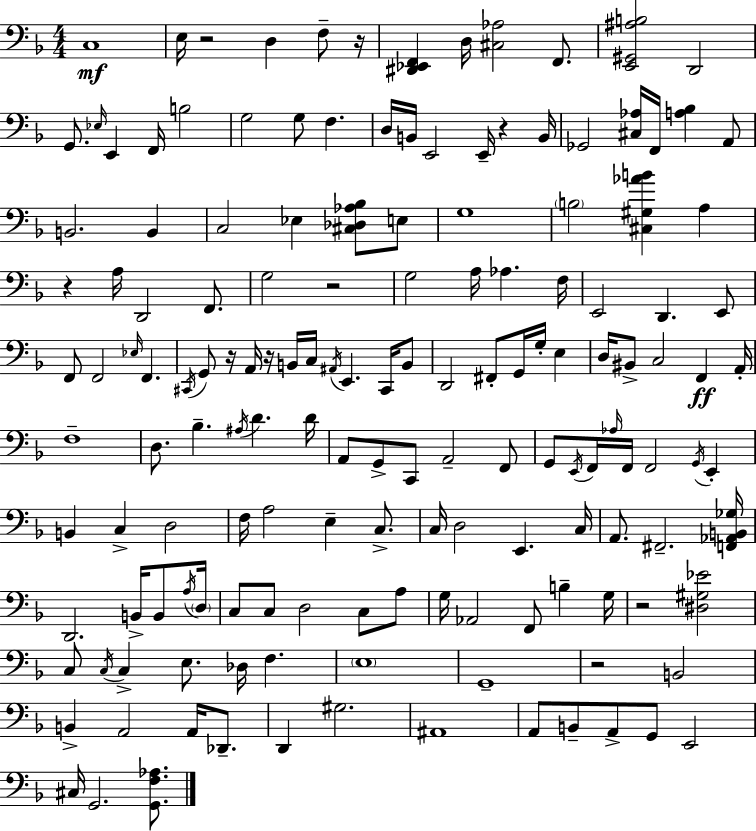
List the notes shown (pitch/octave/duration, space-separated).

C3/w E3/s R/h D3/q F3/e R/s [D#2,Eb2,F2]/q D3/s [C#3,Ab3]/h F2/e. [E2,G#2,A#3,B3]/h D2/h G2/e. {Eb3/s} E2/q F2/s B3/h G3/h G3/e F3/q. D3/s B2/s E2/h E2/s R/q B2/s Gb2/h [C#3,Ab3]/s F2/s [A3,Bb3]/q A2/e B2/h. B2/q C3/h Eb3/q [C#3,Db3,Ab3,Bb3]/e E3/e G3/w B3/h [C#3,G#3,Ab4,B4]/q A3/q R/q A3/s D2/h F2/e. G3/h R/h G3/h A3/s Ab3/q. F3/s E2/h D2/q. E2/e F2/e F2/h {Eb3/s} F2/q. {C#2/s} G2/e R/s A2/s R/s B2/s C3/s {A#2/s} E2/q. C#2/s B2/e D2/h F#2/e G2/s G3/s E3/q D3/s B#2/e C3/h F2/q A2/s F3/w D3/e. Bb3/q. {A#3/s} D4/q. D4/s A2/e G2/e C2/e A2/h F2/e G2/e {E2/s} F2/s {Ab3/s} F2/s F2/h {G2/s} E2/q B2/q C3/q D3/h F3/s A3/h E3/q C3/e. C3/s D3/h E2/q. C3/s A2/e. F#2/h. [F2,Ab2,B2,Gb3]/s D2/h. B2/s B2/e {A3/s} D3/s C3/e C3/e D3/h C3/e A3/e G3/s Ab2/h F2/e B3/q G3/s R/h [D#3,G#3,Eb4]/h C3/e {C3/s} C3/q E3/e. Db3/s F3/q. E3/w G2/w R/h B2/h B2/q A2/h A2/s Db2/e. D2/q G#3/h. A#2/w A2/e B2/e A2/e G2/e E2/h C#3/s G2/h. [G2,F3,Ab3]/e.